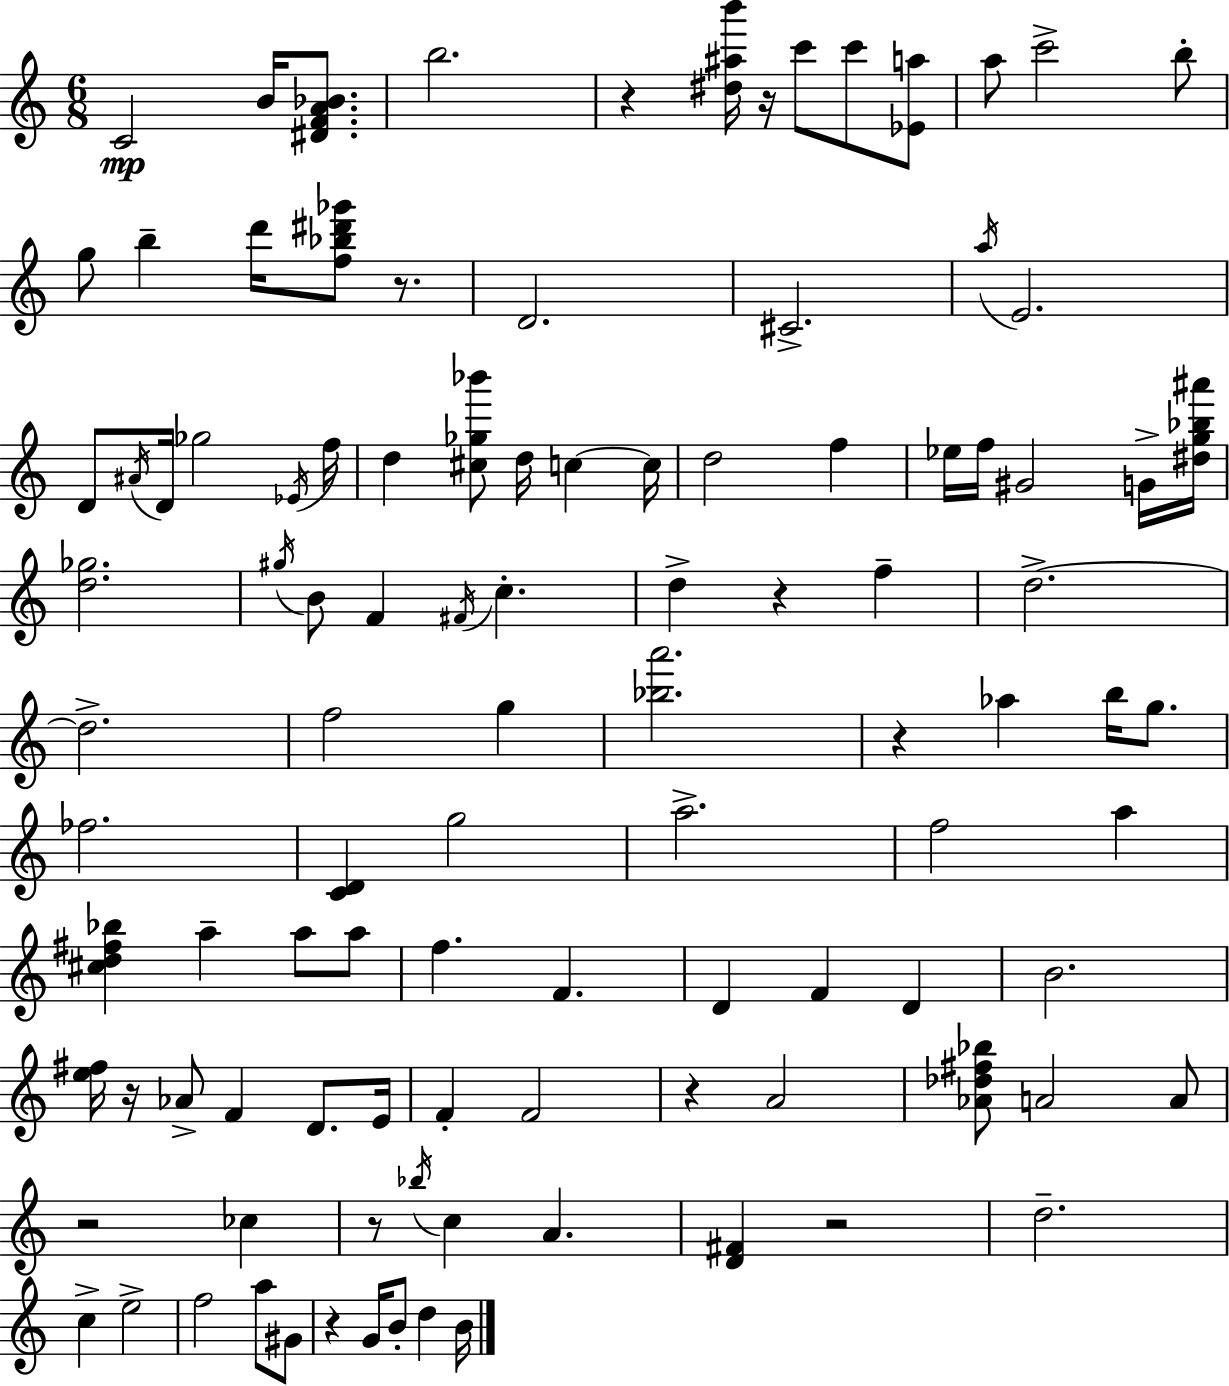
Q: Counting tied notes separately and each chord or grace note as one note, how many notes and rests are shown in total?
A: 106